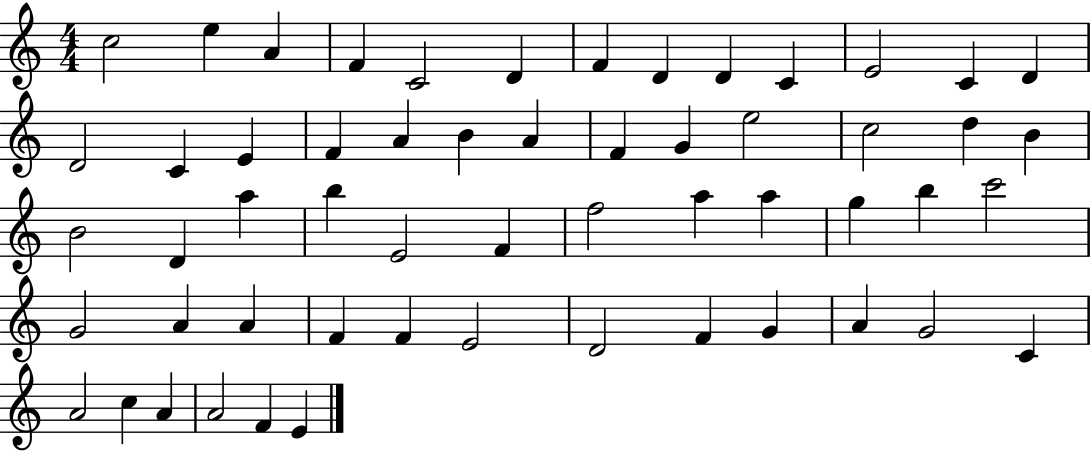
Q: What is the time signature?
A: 4/4